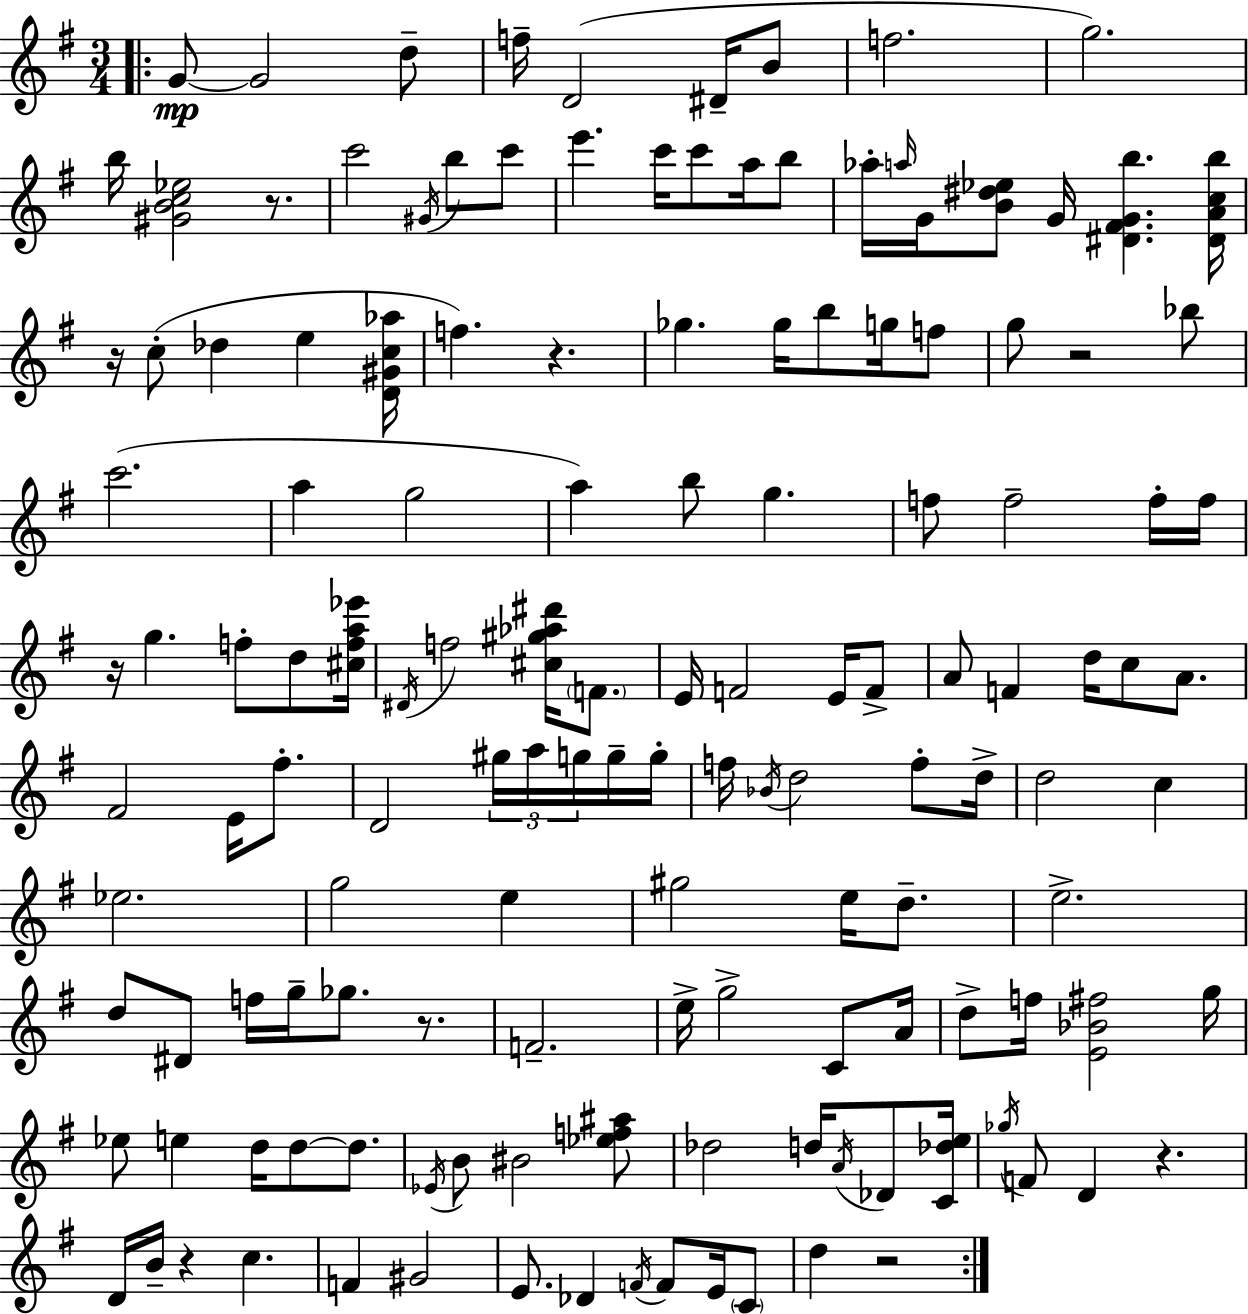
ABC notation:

X:1
T:
M:3/4
L:1/8
K:G
|: !mp!G- G4 !tenuto!d | !tenuto!=f/2 (D4 !tenuto!^D/2 B | =f6 | g6) |
b/2 [^GBc_e]4 z3/2 | c'4 {/^G/2} b c' | e'3 c'/2 c' a/2 b | ._a/2 {=a/2} G/2 [B^d_e] G/2 [^DFGb]3 [^D=Acb]/2 |
z/2 (.c _d2 e2 [=D^Gc_a]/2 | =f3) z3 | _g3 _g/2 b =g/2 =f | g z4 _b |
(c'6 | a2 g4 | a2) b g3 | =f !tenuto!=f4 .=f/2 =f/2 |
z/2 g3 .=f d [^c=fa_e']/2 | {/^D/2} =f4 [^c^g_a^d']/2 =F3/2 | E/2 =F4 E/2 !accent!=F | A =F2 d/2 c A3/2 |
F4 E/2 .f3/2 | D4 (3^g/2 a/2 =g/2 !tenuto!=g/2 .=g/2 | =f/2 {/_B/2} d4 .=f !accent!d/2 | d4 c2 |
_e6 | g4 e2 | ^g4 e/2 !tenuto!d3/2 | !accent!e6 |
d ^D =f/2 !tenuto!g/2 _g3/2 z3/2 | !tenuto!=F6 | !accent!e/2 !accent!g4 C A/2 | !accent!d =f/2 [E_B^f]4 g/2 |
_e =e2 d/2 d- d3/2 | {/_E/2} B ^B4 [_e=f^a] | _d4 =d/2 {/A/2} _D [C_de]/2 | {/_g/2} =F D2 z3 |
D/2 !tenuto!B/2 z2 c3 | =F2 ^G4 | E3/2 _D2 {/=F/2} =F E/2 C | d2 z4 :|